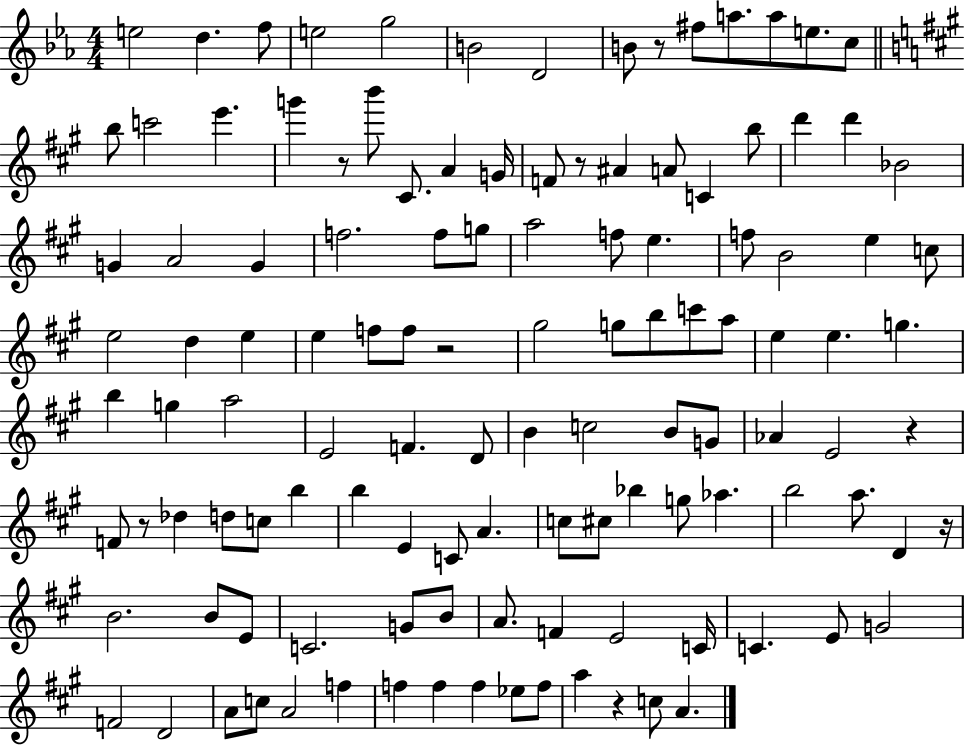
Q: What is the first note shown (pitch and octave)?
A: E5